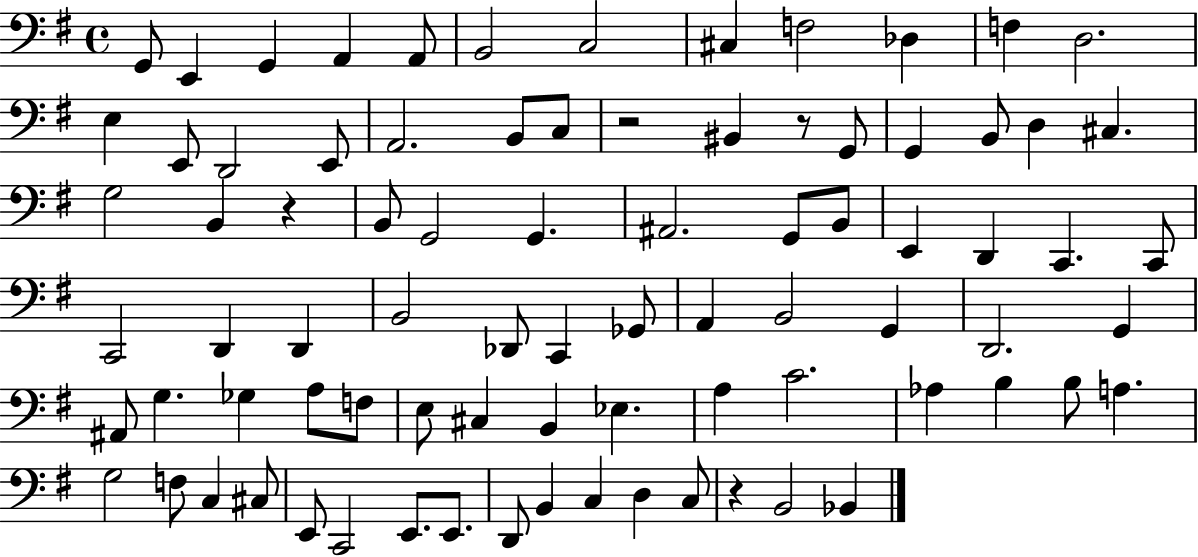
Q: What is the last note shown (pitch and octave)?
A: Bb2